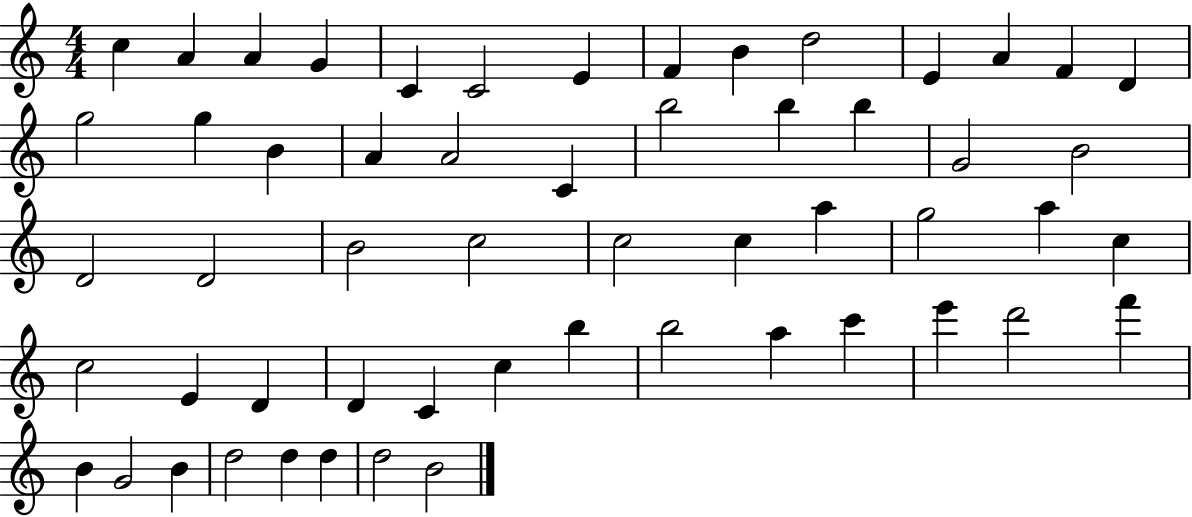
{
  \clef treble
  \numericTimeSignature
  \time 4/4
  \key c \major
  c''4 a'4 a'4 g'4 | c'4 c'2 e'4 | f'4 b'4 d''2 | e'4 a'4 f'4 d'4 | \break g''2 g''4 b'4 | a'4 a'2 c'4 | b''2 b''4 b''4 | g'2 b'2 | \break d'2 d'2 | b'2 c''2 | c''2 c''4 a''4 | g''2 a''4 c''4 | \break c''2 e'4 d'4 | d'4 c'4 c''4 b''4 | b''2 a''4 c'''4 | e'''4 d'''2 f'''4 | \break b'4 g'2 b'4 | d''2 d''4 d''4 | d''2 b'2 | \bar "|."
}